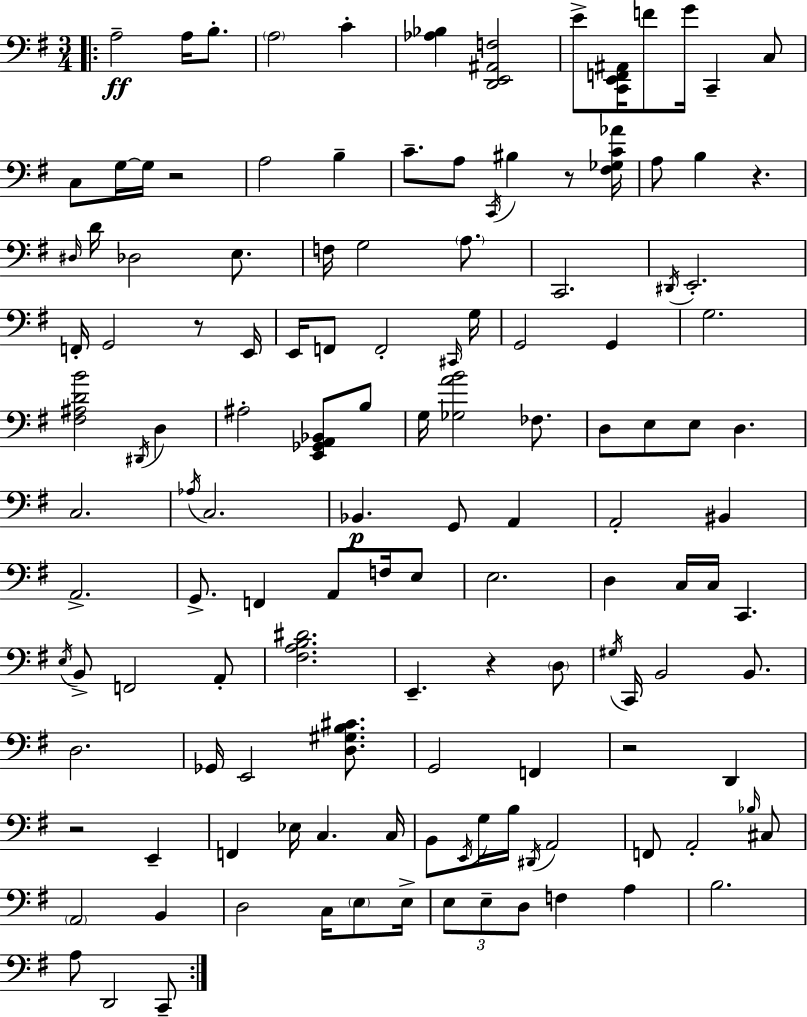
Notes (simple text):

A3/h A3/s B3/e. A3/h C4/q [Ab3,Bb3]/q [D2,E2,A#2,F3]/h E4/e [C2,E2,F2,A#2]/s F4/e G4/s C2/q C3/e C3/e G3/s G3/s R/h A3/h B3/q C4/e. A3/e {C2/s} B#3/q R/e [F#3,Gb3,C4,Ab4]/s A3/e B3/q R/q. {D#3/s} D4/s Db3/h E3/e. F3/s G3/h A3/e. C2/h. {D#2/s} E2/h. F2/s G2/h R/e E2/s E2/s F2/e F2/h {C#2/s} G3/s G2/h G2/q G3/h. [F#3,A#3,D4,B4]/h {D#2/s} D3/q A#3/h [E2,Gb2,A2,Bb2]/e B3/e G3/s [Gb3,A4,B4]/h Fb3/e. D3/e E3/e E3/e D3/q. C3/h. {Ab3/s} C3/h. Bb2/q. G2/e A2/q A2/h B#2/q A2/h. G2/e. F2/q A2/e F3/s E3/e E3/h. D3/q C3/s C3/s C2/q. {E3/s} B2/e F2/h A2/e [F#3,A3,B3,D#4]/h. E2/q. R/q D3/e {G#3/s} C2/s B2/h B2/e. D3/h. Gb2/s E2/h [D3,G#3,B3,C#4]/e. G2/h F2/q R/h D2/q R/h E2/q F2/q Eb3/s C3/q. C3/s B2/e {E2/s} G3/s B3/s {D#2/s} A2/h F2/e A2/h {Bb3/s} C#3/e A2/h B2/q D3/h C3/s E3/e E3/s 3(E3/e E3/e D3/e) F3/q A3/q B3/h. A3/e D2/h C2/e